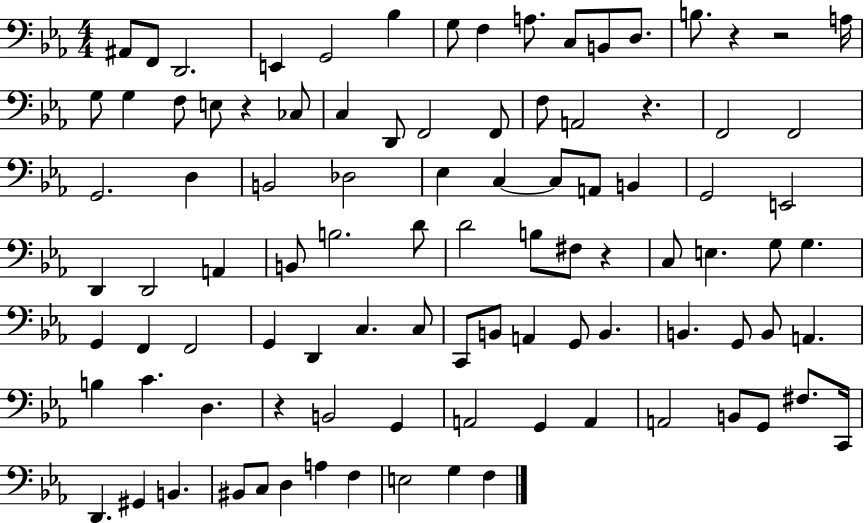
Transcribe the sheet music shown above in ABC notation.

X:1
T:
M:4/4
L:1/8
K:Eb clef=bass
^A,, F,, D,,6 | =E,,2 G,,4 B,2 | G, F,2 =A,3/2 C, =B,, D,3/2 | =B,3/2 z2 z4 =A,/2 |
G, G,2 F, =E, z2 _C, | C,2 D,, F,,4 F,, | F, =A,,4 z3 | F,,4 F,,4 |
G,,6 D,2 | =B,,4 _D,4 | E,2 C,2- C, =A,, =B,,2 | G,,4 =E,,4 |
D,,2 D,,4 =A,,2 | =B,, =B,6 D | D4 =B, ^F, z2 | C, =E,3 G, G,3 |
G,,2 F,,2 F,,4 | G,,2 D,,2 C,3 C, | C,, =B,, =A,,2 G,, =B,,3 | =B,,3 G,, =B,, =A,,3 |
=B,2 C3 D,3 | z2 =B,,4 G,,2 | =A,,4 G,,2 =A,,2 | =A,,4 =B,, G,, ^F,3/2 C,,/2 |
D,,3 ^G,,2 =B,,3 | ^B,, C, D,2 =A,2 F,2 | =E,4 G,2 F,2 |]